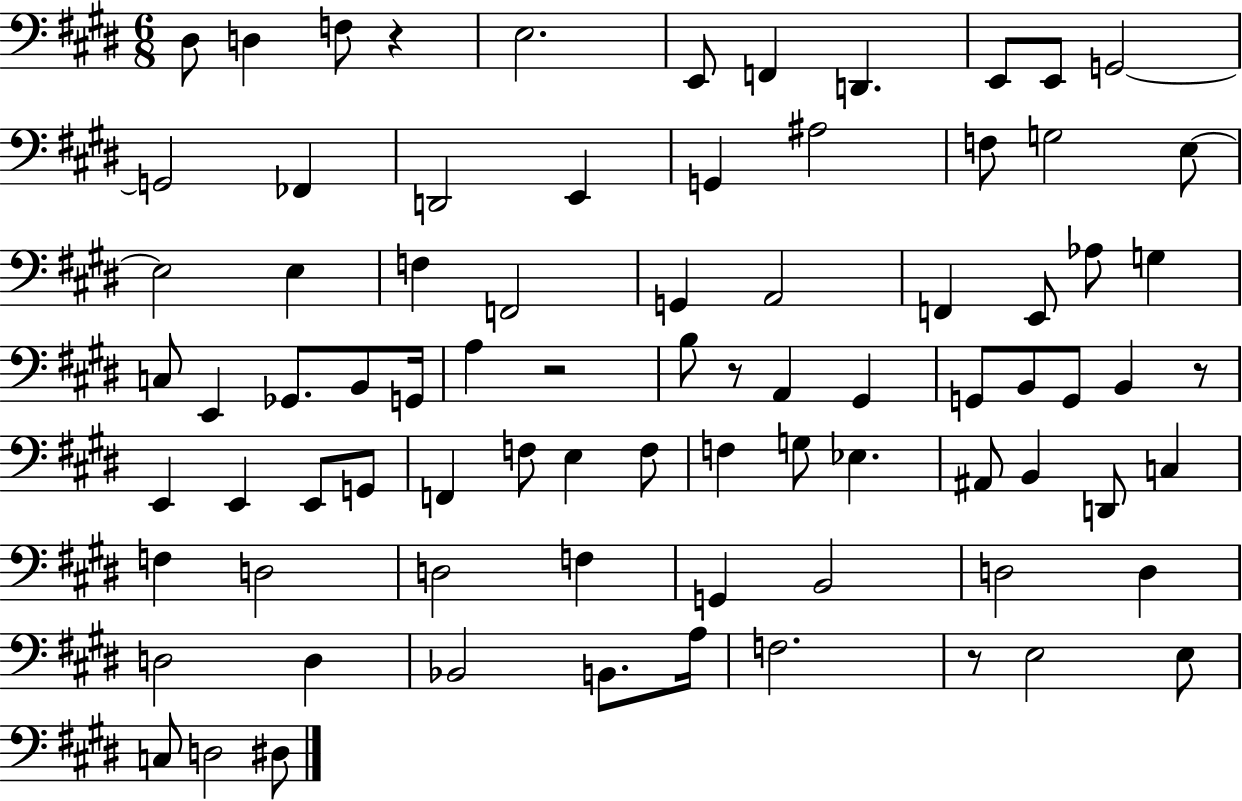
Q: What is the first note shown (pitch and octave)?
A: D#3